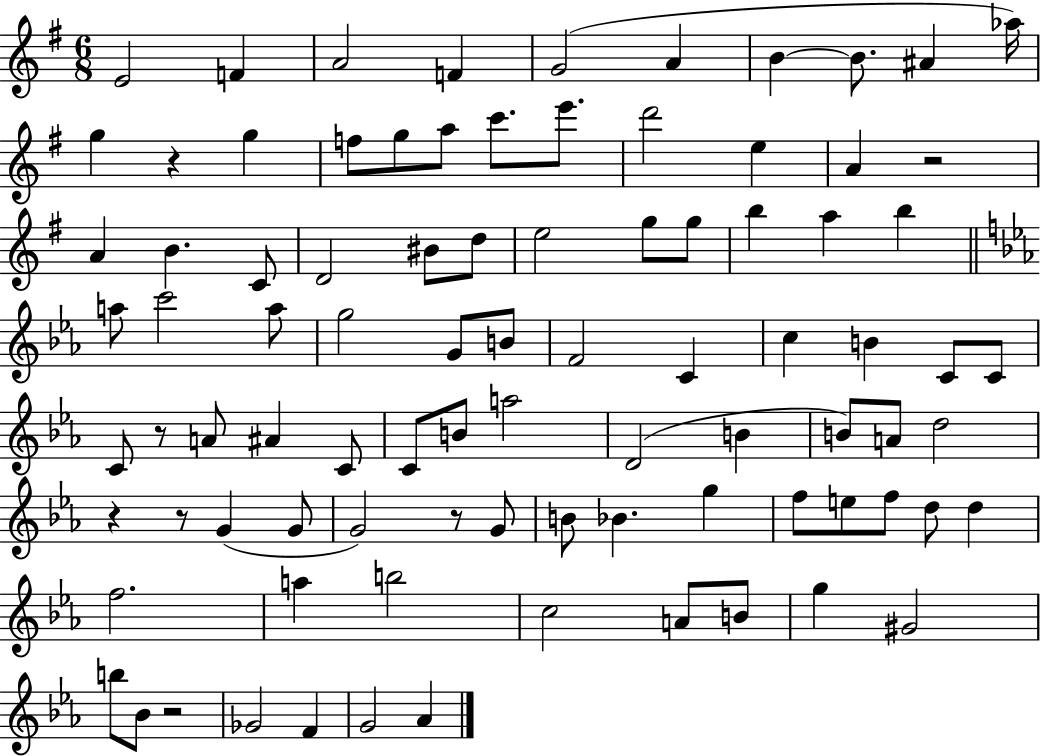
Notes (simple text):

E4/h F4/q A4/h F4/q G4/h A4/q B4/q B4/e. A#4/q Ab5/s G5/q R/q G5/q F5/e G5/e A5/e C6/e. E6/e. D6/h E5/q A4/q R/h A4/q B4/q. C4/e D4/h B#4/e D5/e E5/h G5/e G5/e B5/q A5/q B5/q A5/e C6/h A5/e G5/h G4/e B4/e F4/h C4/q C5/q B4/q C4/e C4/e C4/e R/e A4/e A#4/q C4/e C4/e B4/e A5/h D4/h B4/q B4/e A4/e D5/h R/q R/e G4/q G4/e G4/h R/e G4/e B4/e Bb4/q. G5/q F5/e E5/e F5/e D5/e D5/q F5/h. A5/q B5/h C5/h A4/e B4/e G5/q G#4/h B5/e Bb4/e R/h Gb4/h F4/q G4/h Ab4/q